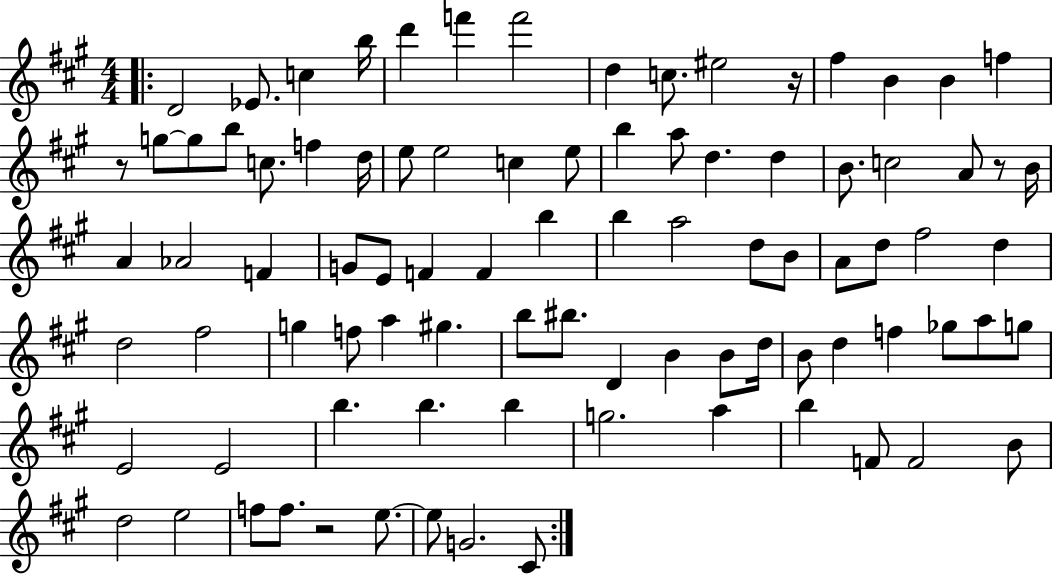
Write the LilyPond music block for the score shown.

{
  \clef treble
  \numericTimeSignature
  \time 4/4
  \key a \major
  \repeat volta 2 { \bar ".|:" d'2 ees'8. c''4 b''16 | d'''4 f'''4 f'''2 | d''4 c''8. eis''2 r16 | fis''4 b'4 b'4 f''4 | \break r8 g''8~ g''8 b''8 c''8. f''4 d''16 | e''8 e''2 c''4 e''8 | b''4 a''8 d''4. d''4 | b'8. c''2 a'8 r8 b'16 | \break a'4 aes'2 f'4 | g'8 e'8 f'4 f'4 b''4 | b''4 a''2 d''8 b'8 | a'8 d''8 fis''2 d''4 | \break d''2 fis''2 | g''4 f''8 a''4 gis''4. | b''8 bis''8. d'4 b'4 b'8 d''16 | b'8 d''4 f''4 ges''8 a''8 g''8 | \break e'2 e'2 | b''4. b''4. b''4 | g''2. a''4 | b''4 f'8 f'2 b'8 | \break d''2 e''2 | f''8 f''8. r2 e''8.~ | e''8 g'2. cis'8 | }
}